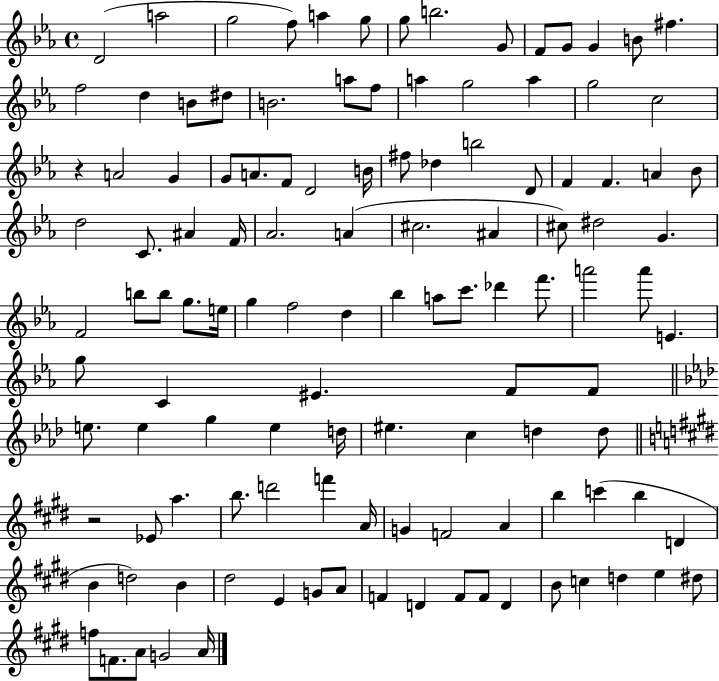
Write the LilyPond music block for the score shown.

{
  \clef treble
  \time 4/4
  \defaultTimeSignature
  \key ees \major
  d'2( a''2 | g''2 f''8) a''4 g''8 | g''8 b''2. g'8 | f'8 g'8 g'4 b'8 fis''4. | \break f''2 d''4 b'8 dis''8 | b'2. a''8 f''8 | a''4 g''2 a''4 | g''2 c''2 | \break r4 a'2 g'4 | g'8 a'8. f'8 d'2 b'16 | fis''8 des''4 b''2 d'8 | f'4 f'4. a'4 bes'8 | \break d''2 c'8. ais'4 f'16 | aes'2. a'4( | cis''2. ais'4 | cis''8) dis''2 g'4. | \break f'2 b''8 b''8 g''8. e''16 | g''4 f''2 d''4 | bes''4 a''8 c'''8. des'''4 f'''8. | a'''2 a'''8 e'4. | \break g''8 c'4 eis'4. f'8 f'8 | \bar "||" \break \key aes \major e''8. e''4 g''4 e''4 d''16 | eis''4. c''4 d''4 d''8 | \bar "||" \break \key e \major r2 ees'8 a''4. | b''8. d'''2 f'''4 a'16 | g'4 f'2 a'4 | b''4 c'''4( b''4 d'4 | \break b'4 d''2) b'4 | dis''2 e'4 g'8 a'8 | f'4 d'4 f'8 f'8 d'4 | b'8 c''4 d''4 e''4 dis''8 | \break f''8 f'8. a'8 g'2 a'16 | \bar "|."
}